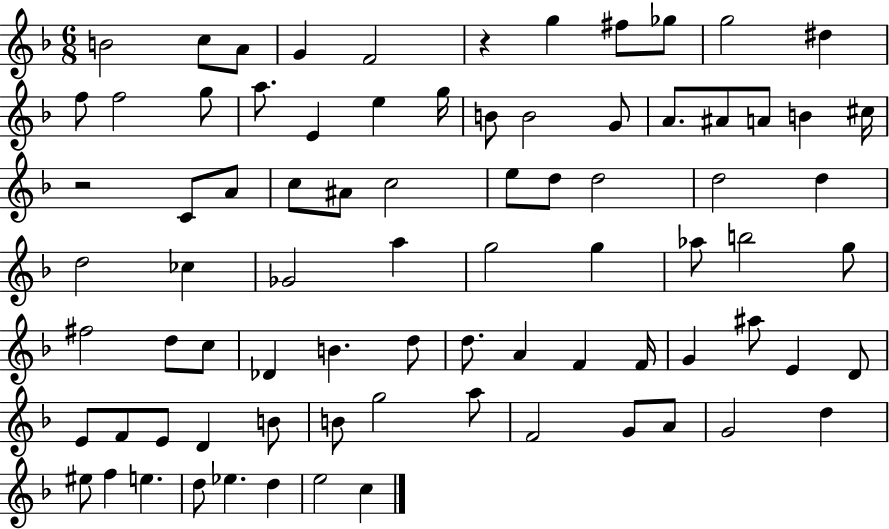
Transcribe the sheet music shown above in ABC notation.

X:1
T:
M:6/8
L:1/8
K:F
=B4 c A | G2 F4 | z2 g2 ^f _g | g4 ^d2 |
f f4 g | a3/2 E2 e2 g/2 | =B =B4 G | A3/2 ^A =A =B2 ^c/2 |
z4 C A | c ^A c4 | e d d4 | d4 d2 |
d4 _c2 | _G4 a2 | g4 g2 | _a =b4 g |
^f4 d c | _D2 =B3 =d | d3/2 A2 F2 F/2 | G2 ^a E2 D |
E F E D2 =B | =B g4 a | F4 G A | G4 d2 |
^e f2 =e3 | d _e3 d2 | e4 c2 |]